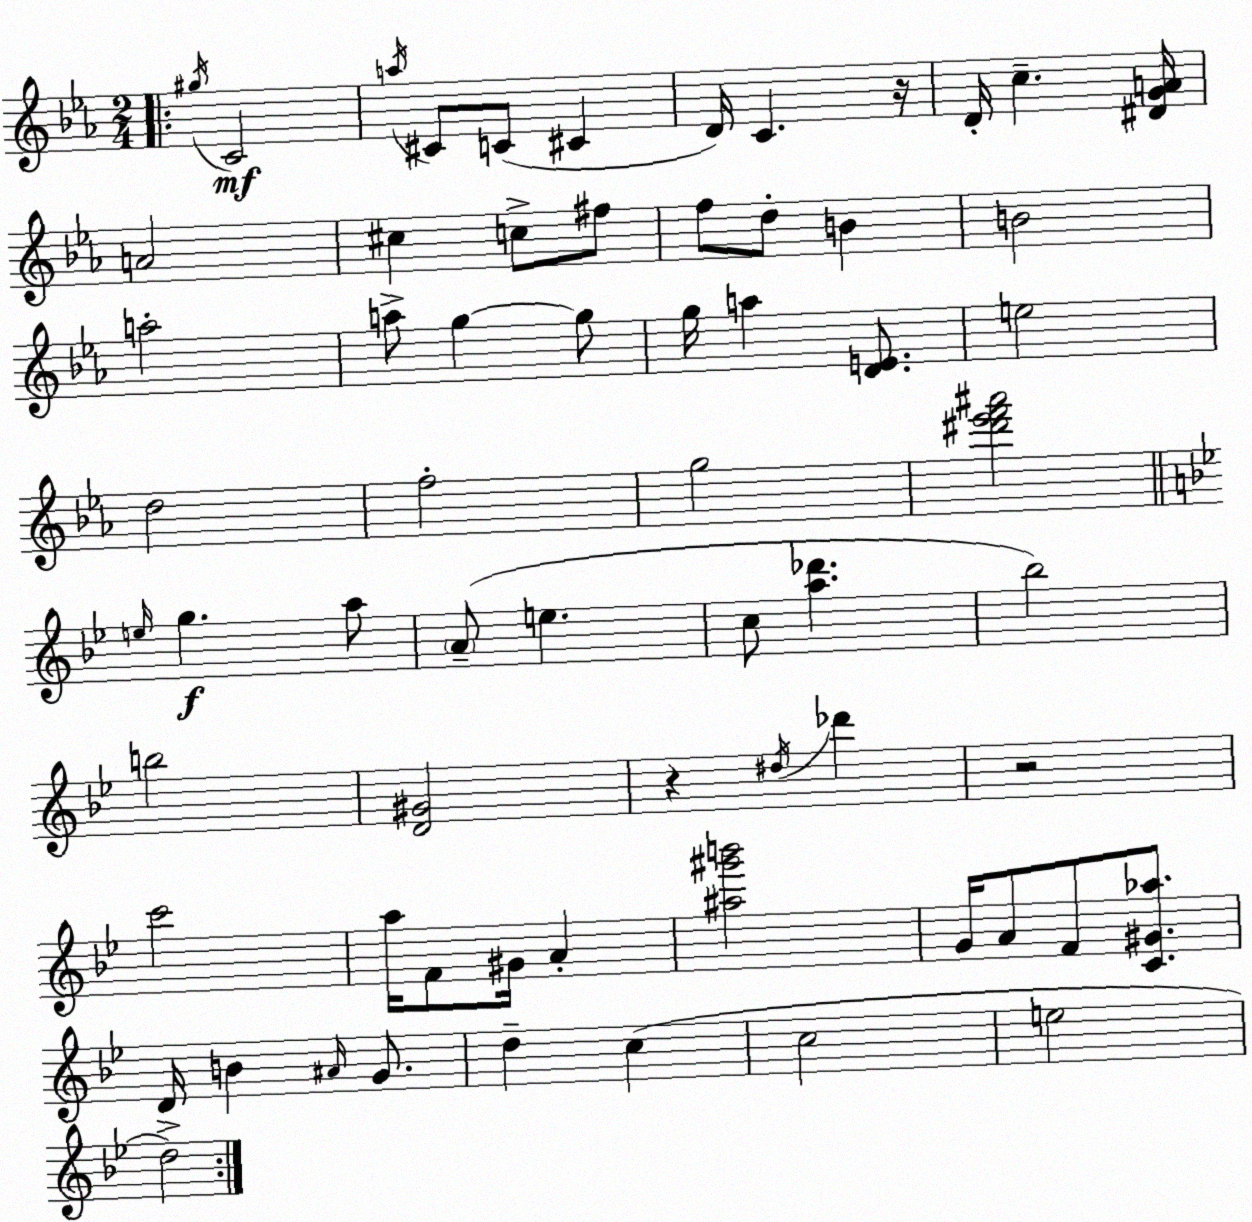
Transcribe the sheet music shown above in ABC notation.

X:1
T:
M:2/4
L:1/8
K:Eb
|: {/^g/2} !mf!C4 | {/=a/2} ^C (=C ^C2 | D/2) C3 z/2 | .D/2 !tenuto!c3 [^DG=A]/2 |
=A4 | ^c2 !accent!=c ^f | f .d =B2 | =B4 |
.=a4 | !accent!=a g2- g | g/2 =a2 [D=E]3/2 | =e4 |
d4 | .f4 | g4 | [^d'e'f'^a']4 ||
K:Bb
{=e/2} !f!g3 a | (!tenuto!A =e3 | c [a_d']3 | b4) |
=b4 | [D^G]4 | z2 {/^d/2} _d'2 | z4 |
c'4 | a/2 F ^G/2 .A2 | [^a^g'=b']4 | G/2 A F [C^G_a]3/2 |
D/2 =B2 {^A/2} G3/2 | !tenuto!d2 (c2 | c4 | =e4 |
!accent!d4) :|